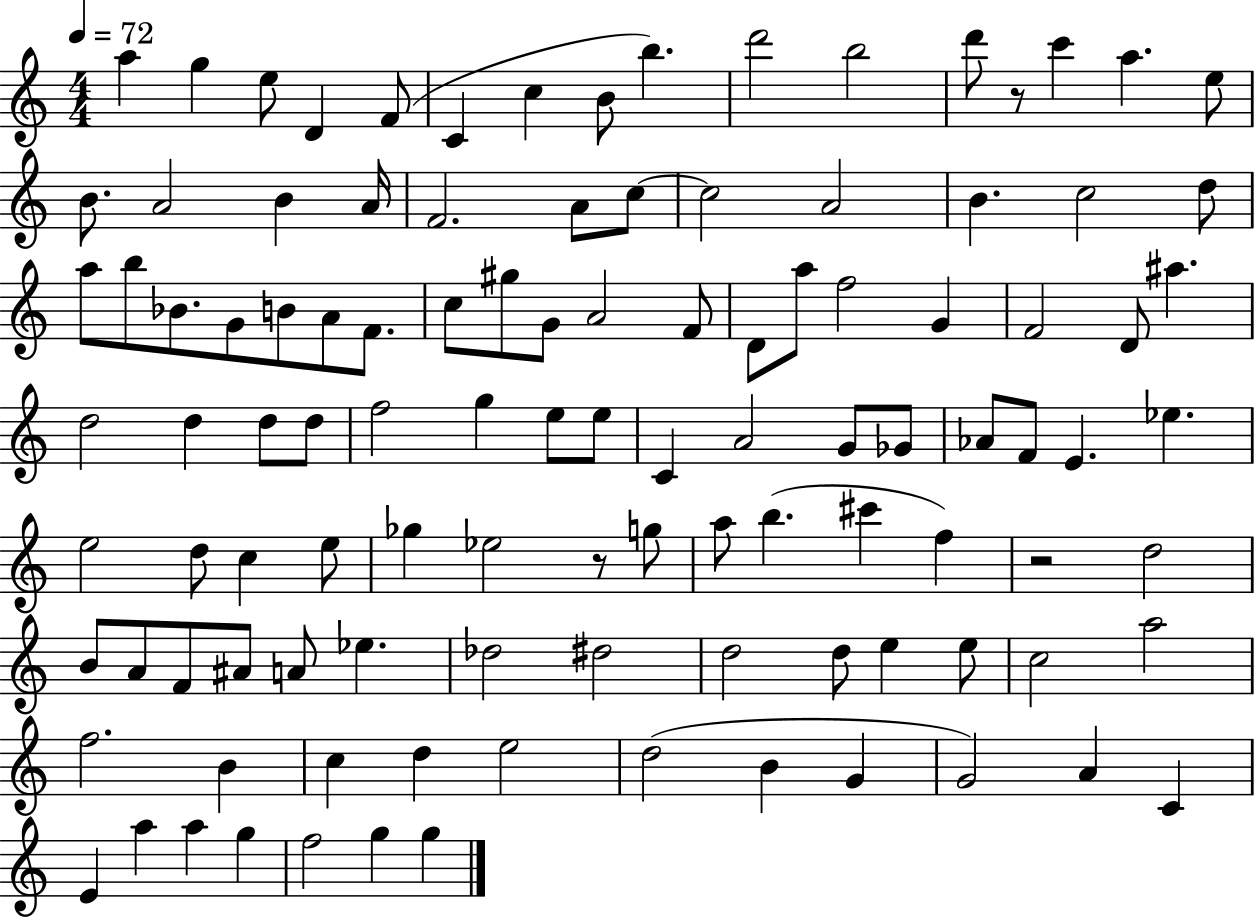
X:1
T:
M:4/4
L:1/8
Q:1/4=72
K:C
a2 g2 e D2 (F | C2 c2 B b3) | d'4 b4 | d' z c'2 a3 e |
B3/2 A4 B2 A/2 | F6 A c- | c4 A4 | B3 c4 d |
a b _B3/2 G =B A F3/2 | c ^g =G A4 F | D a f4 G2 | F4 D ^a3 |
d4 d2 d d | f4 g2 e e | C2 A4 G _G | _A F E3 _e3 |
e4 d c2 e | _g2 _e4 z =g | a (b3 ^c'2 f2) | z4 d4 |
B A F ^A =A _e3 | _d4 ^d4 | d4 d e2 e | c4 a4 |
f6 B2 | c2 d2 e4 | (d4 B2 G2 | G4) A2 C2 |
E2 a2 a2 g2 | f4 g2 g2 |]